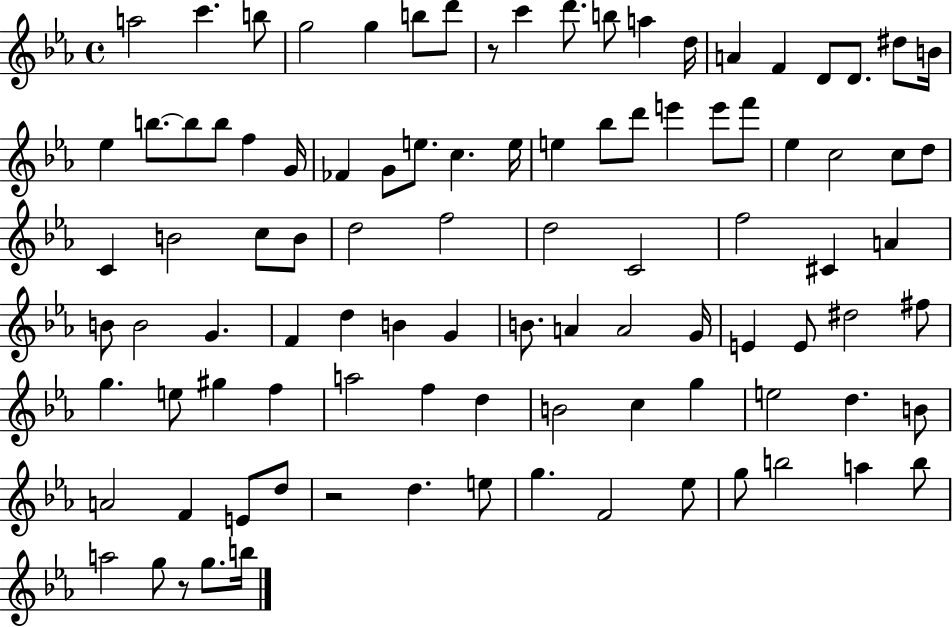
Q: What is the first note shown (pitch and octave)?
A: A5